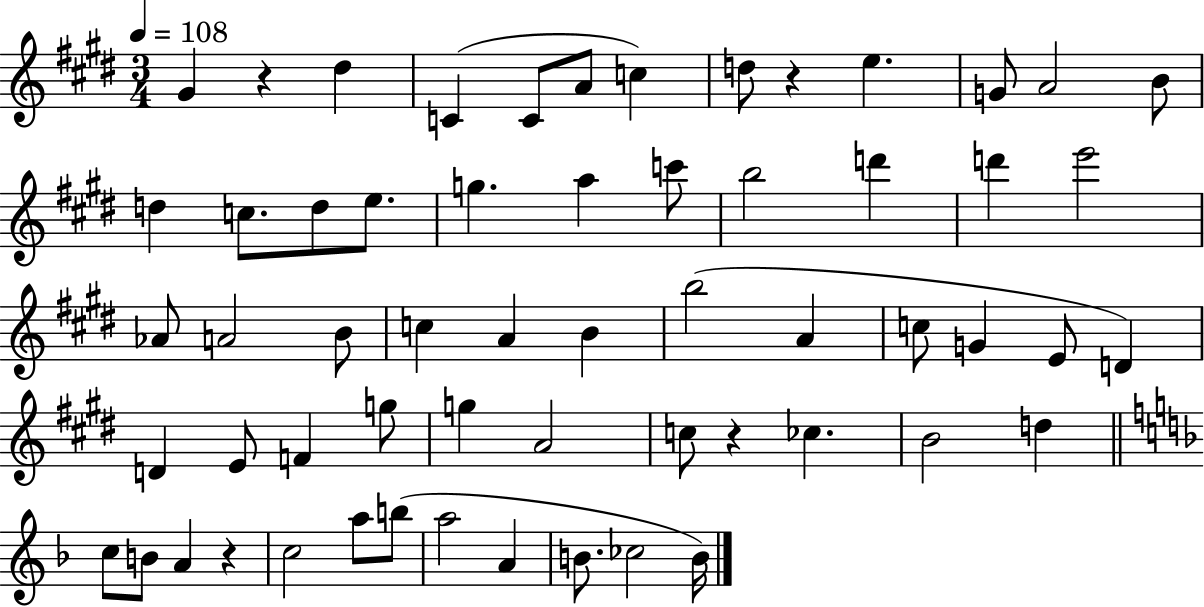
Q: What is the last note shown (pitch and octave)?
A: B4